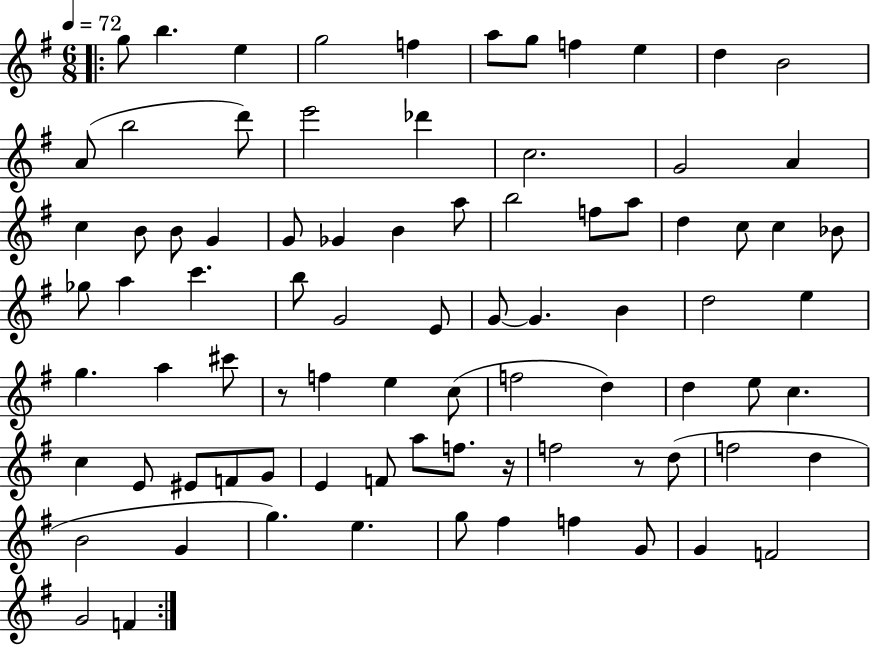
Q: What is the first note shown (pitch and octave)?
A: G5